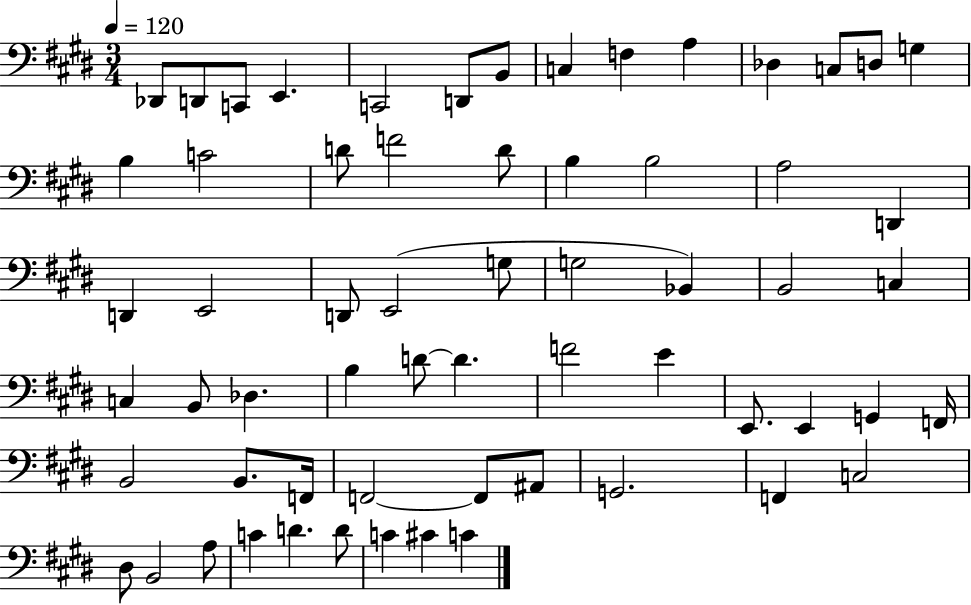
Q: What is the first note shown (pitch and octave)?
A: Db2